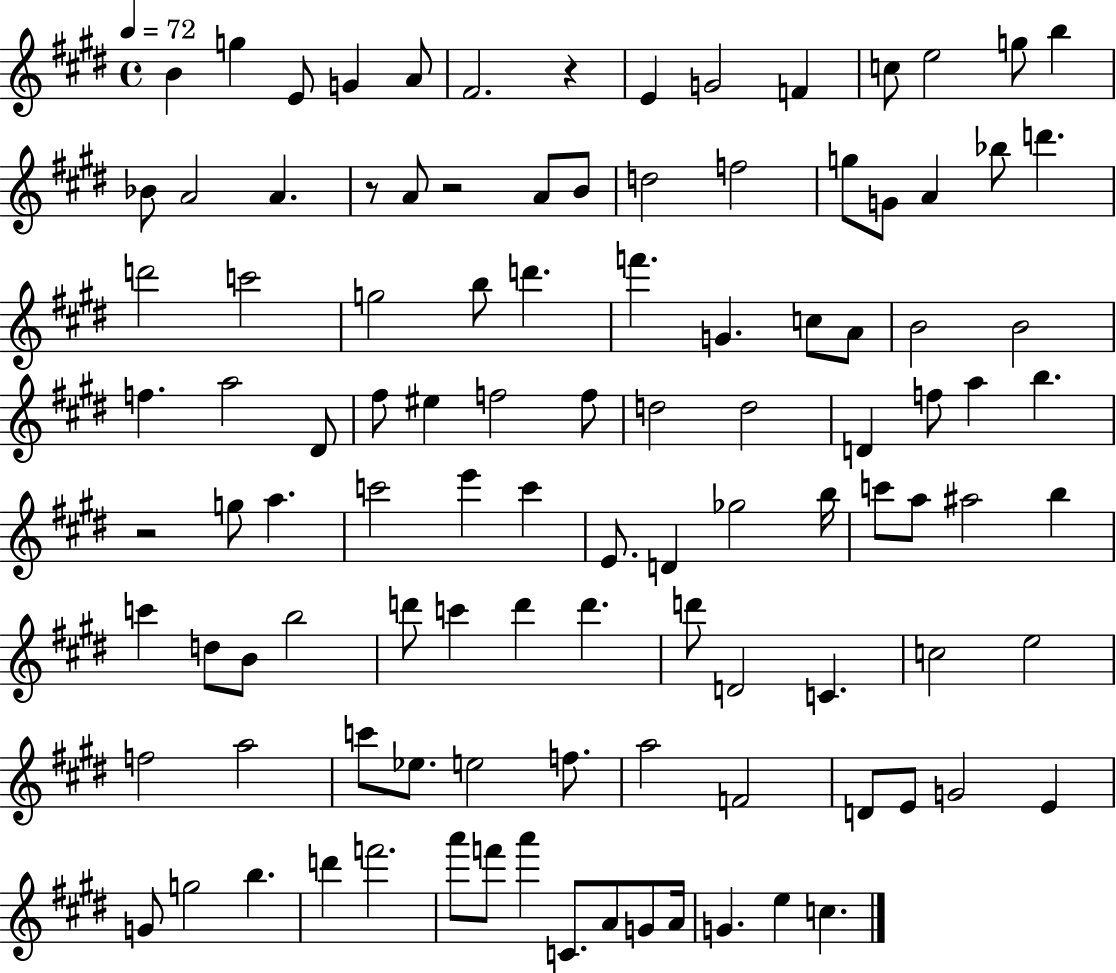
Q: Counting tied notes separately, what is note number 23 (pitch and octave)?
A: G4